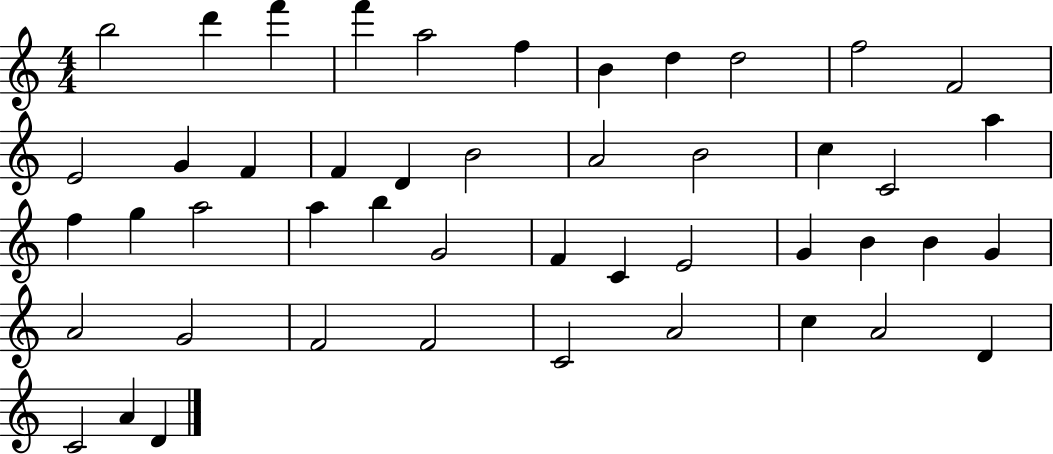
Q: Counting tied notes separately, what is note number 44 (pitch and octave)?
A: D4